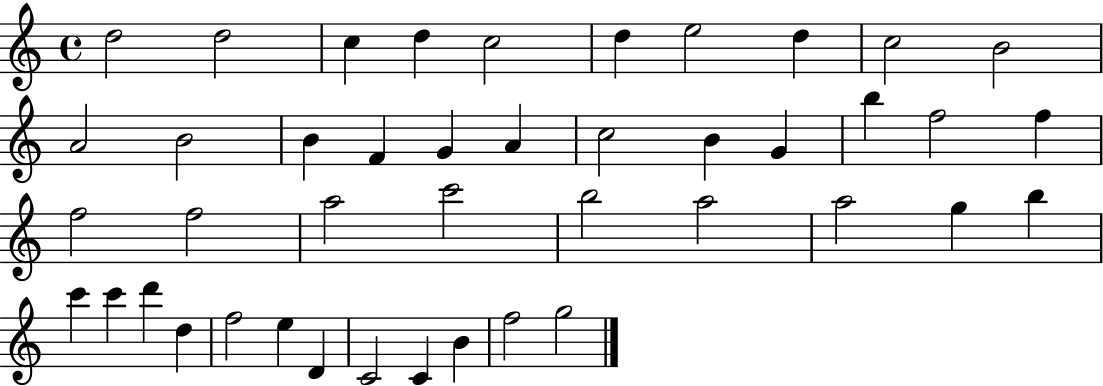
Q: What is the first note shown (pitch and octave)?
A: D5